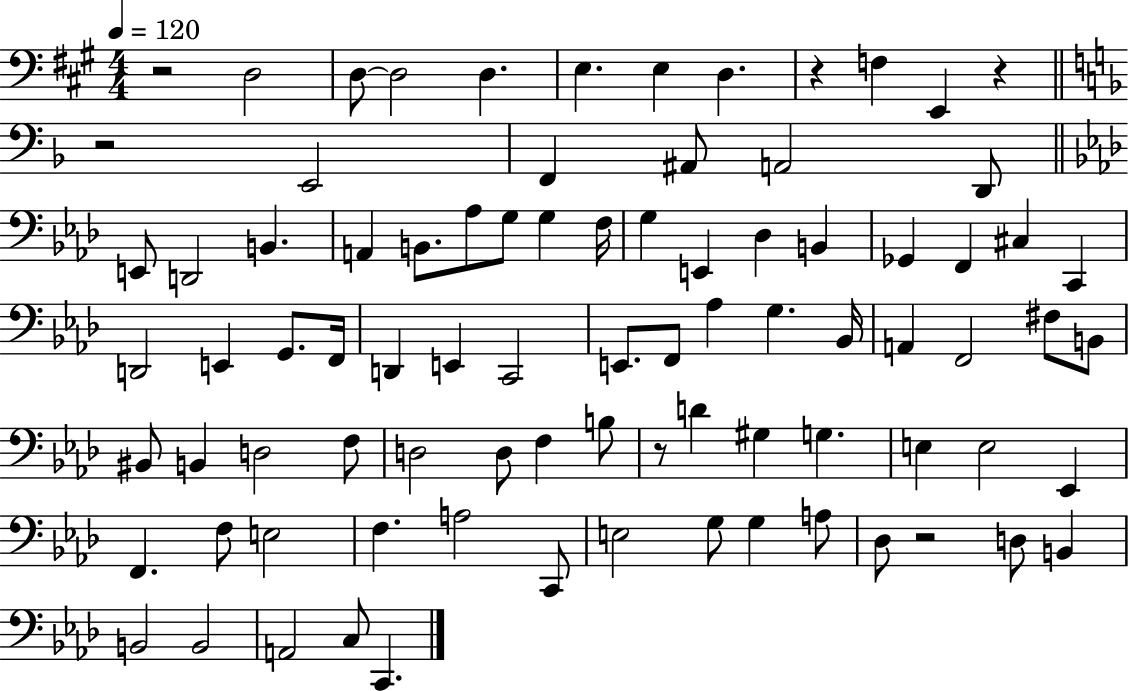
R/h D3/h D3/e D3/h D3/q. E3/q. E3/q D3/q. R/q F3/q E2/q R/q R/h E2/h F2/q A#2/e A2/h D2/e E2/e D2/h B2/q. A2/q B2/e. Ab3/e G3/e G3/q F3/s G3/q E2/q Db3/q B2/q Gb2/q F2/q C#3/q C2/q D2/h E2/q G2/e. F2/s D2/q E2/q C2/h E2/e. F2/e Ab3/q G3/q. Bb2/s A2/q F2/h F#3/e B2/e B#2/e B2/q D3/h F3/e D3/h D3/e F3/q B3/e R/e D4/q G#3/q G3/q. E3/q E3/h Eb2/q F2/q. F3/e E3/h F3/q. A3/h C2/e E3/h G3/e G3/q A3/e Db3/e R/h D3/e B2/q B2/h B2/h A2/h C3/e C2/q.